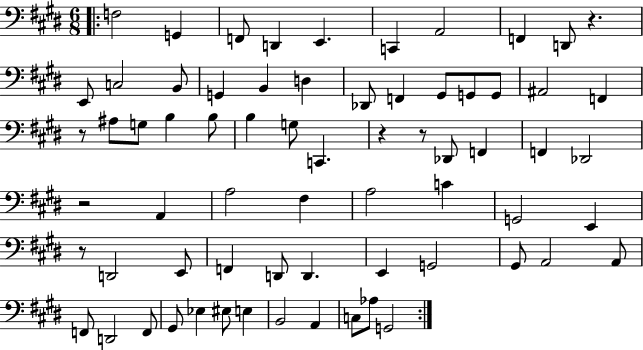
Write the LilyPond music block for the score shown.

{
  \clef bass
  \numericTimeSignature
  \time 6/8
  \key e \major
  \repeat volta 2 { \bar ".|:" f2 g,4 | f,8 d,4 e,4. | c,4 a,2 | f,4 d,8 r4. | \break e,8 c2 b,8 | g,4 b,4 d4 | des,8 f,4 gis,8 g,8 g,8 | ais,2 f,4 | \break r8 ais8 g8 b4 b8 | b4 g8 c,4. | r4 r8 des,8 f,4 | f,4 des,2 | \break r2 a,4 | a2 fis4 | a2 c'4 | g,2 e,4 | \break r8 d,2 e,8 | f,4 d,8 d,4. | e,4 g,2 | gis,8 a,2 a,8 | \break f,8 d,2 f,8 | gis,8 ees4 eis8 e4 | b,2 a,4 | c8 aes8 g,2 | \break }
}